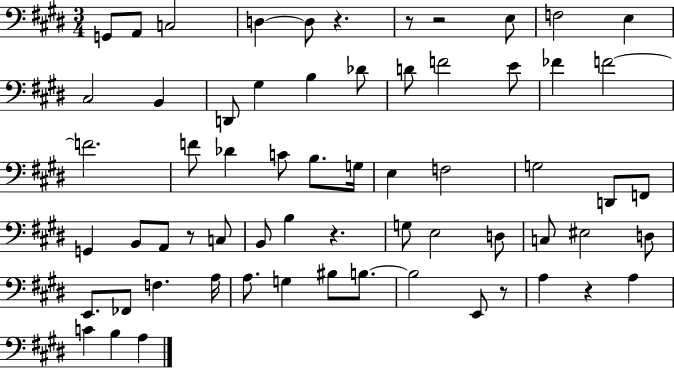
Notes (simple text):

G2/e A2/e C3/h D3/q D3/e R/q. R/e R/h E3/e F3/h E3/q C#3/h B2/q D2/e G#3/q B3/q Db4/e D4/e F4/h E4/e Fb4/q F4/h F4/h. F4/e Db4/q C4/e B3/e. G3/s E3/q F3/h G3/h D2/e F2/e G2/q B2/e A2/e R/e C3/e B2/e B3/q R/q. G3/e E3/h D3/e C3/e E#3/h D3/e E2/e. Fb2/e F3/q. A3/s A3/e. G3/q B#3/e B3/e. B3/h E2/e R/e A3/q R/q A3/q C4/q B3/q A3/q